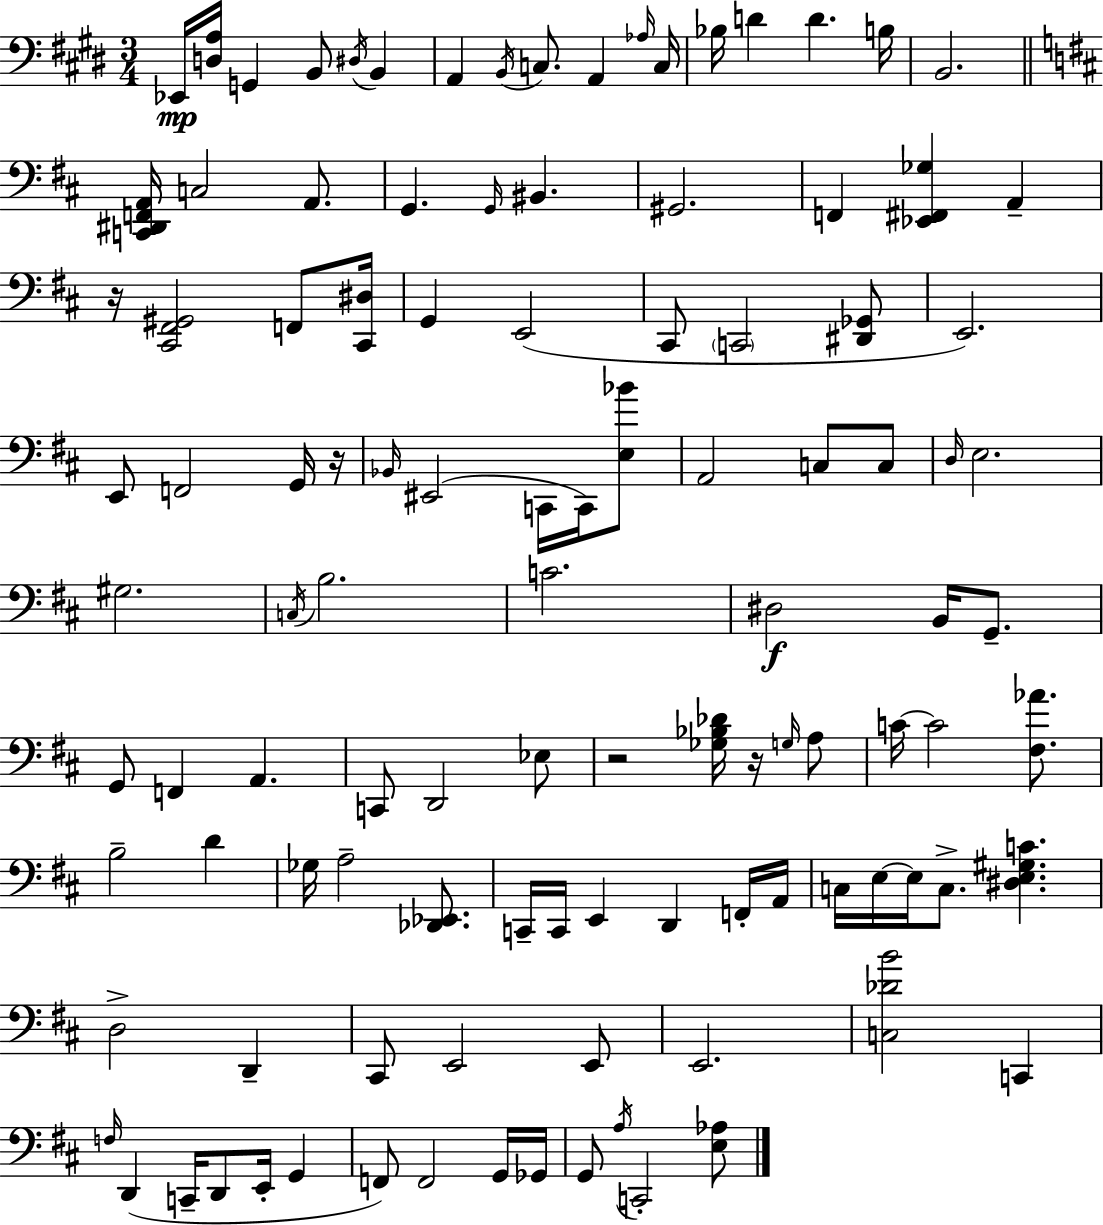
{
  \clef bass
  \numericTimeSignature
  \time 3/4
  \key e \major
  ees,16\mp <d a>16 g,4 b,8 \acciaccatura { dis16 } b,4 | a,4 \acciaccatura { b,16 } c8. a,4 \grace { aes16 } c16 | bes16 d'4 d'4. b16 | b,2. | \break \bar "||" \break \key d \major <c, dis, f, a,>16 c2 a,8. | g,4. \grace { g,16 } bis,4. | gis,2. | f,4 <ees, fis, ges>4 a,4-- | \break r16 <cis, fis, gis,>2 f,8 <cis, dis>16 | g,4 e,2( | cis,8 \parenthesize c,2 <dis, ges,>8 | e,2.) | \break e,8 f,2 g,16 r16 | \grace { bes,16 } eis,2( c,16 c,16) <e bes'>8 | a,2 c8 c8 | \grace { d16 } e2. | \break gis2. | \acciaccatura { c16 } b2. | c'2. | dis2\f b,16 g,8.-- | \break g,8 f,4 a,4. | c,8 d,2 ees8 | r2 <ges bes des'>16 r16 \grace { g16 } a8 | c'16~ c'2 <fis aes'>8. | \break b2-- d'4 | ges16 a2-- <des, ees,>8. | c,16-- c,16 e,4 d,4 f,16-. a,16 | c16 e16~ e16 c8.-> <dis e gis c'>4. | \break d2-> d,4-- | cis,8 e,2 e,8 | e,2. | <c des' b'>2 c,4 | \break \grace { f16 } d,4( c,16-- d,8 e,16-. g,4 | f,8) f,2 g,16 ges,16 | g,8 \acciaccatura { a16 } c,2-. <e aes>8 | \bar "|."
}